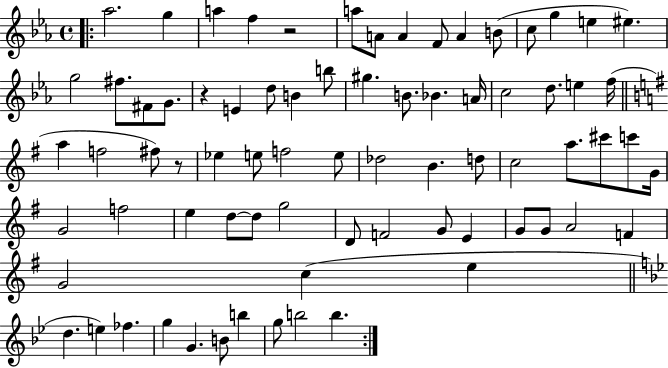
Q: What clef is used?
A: treble